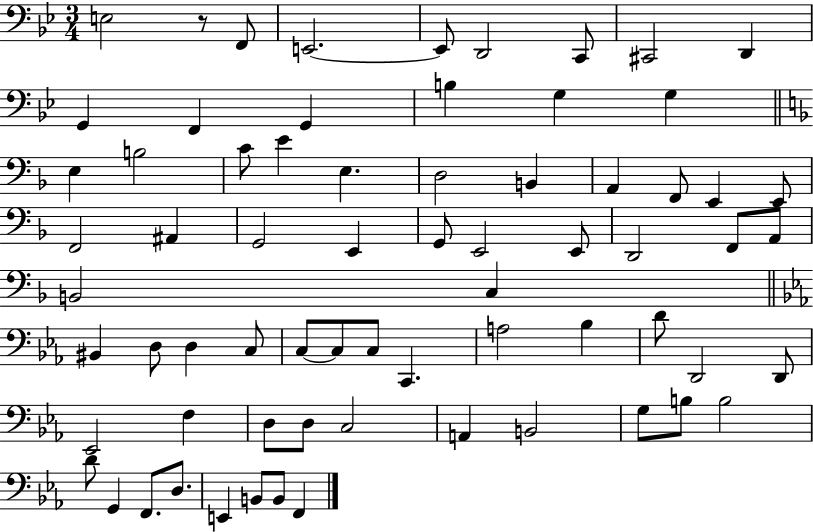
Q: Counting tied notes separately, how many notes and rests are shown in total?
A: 69